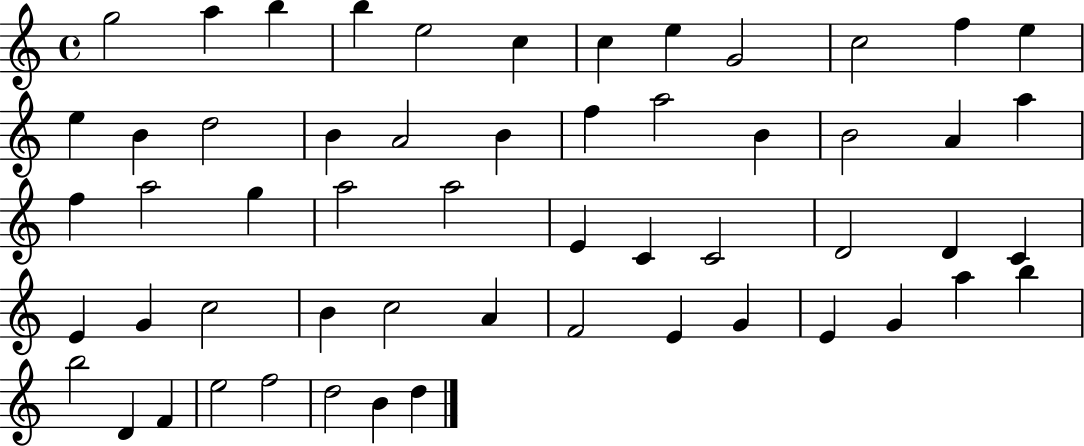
{
  \clef treble
  \time 4/4
  \defaultTimeSignature
  \key c \major
  g''2 a''4 b''4 | b''4 e''2 c''4 | c''4 e''4 g'2 | c''2 f''4 e''4 | \break e''4 b'4 d''2 | b'4 a'2 b'4 | f''4 a''2 b'4 | b'2 a'4 a''4 | \break f''4 a''2 g''4 | a''2 a''2 | e'4 c'4 c'2 | d'2 d'4 c'4 | \break e'4 g'4 c''2 | b'4 c''2 a'4 | f'2 e'4 g'4 | e'4 g'4 a''4 b''4 | \break b''2 d'4 f'4 | e''2 f''2 | d''2 b'4 d''4 | \bar "|."
}